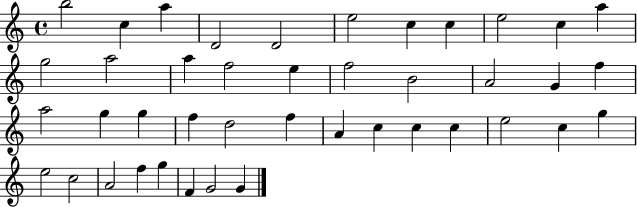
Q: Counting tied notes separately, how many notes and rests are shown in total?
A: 42